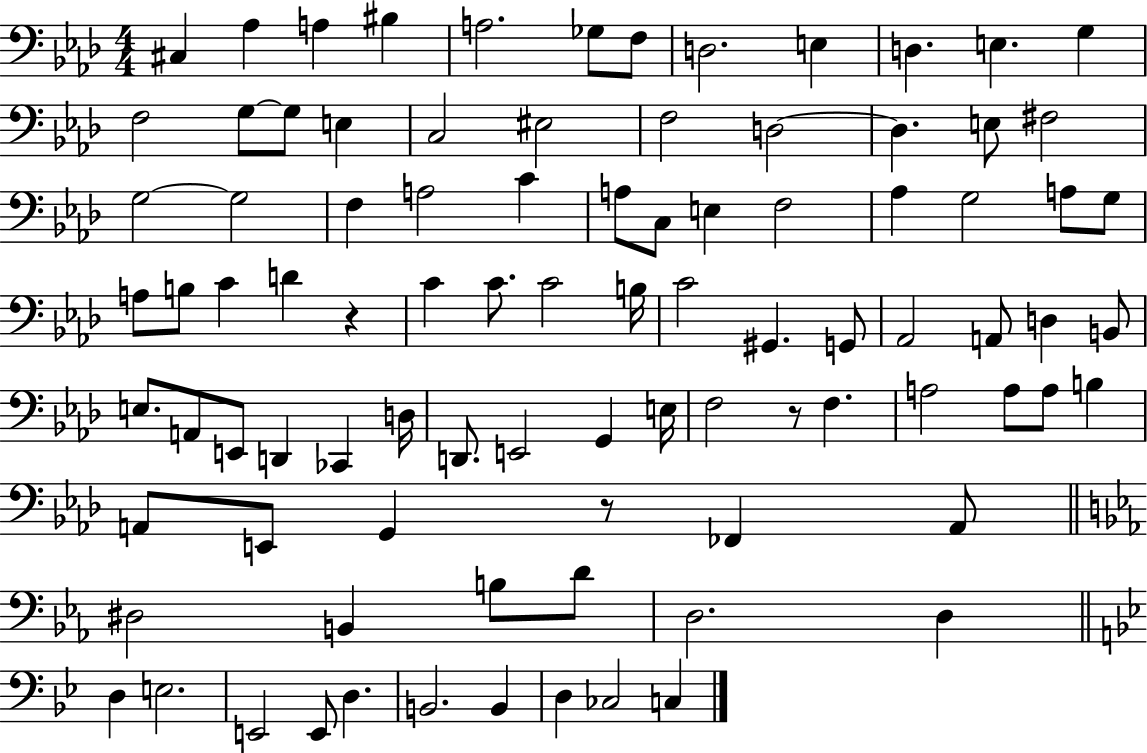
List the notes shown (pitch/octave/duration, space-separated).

C#3/q Ab3/q A3/q B#3/q A3/h. Gb3/e F3/e D3/h. E3/q D3/q. E3/q. G3/q F3/h G3/e G3/e E3/q C3/h E#3/h F3/h D3/h D3/q. E3/e F#3/h G3/h G3/h F3/q A3/h C4/q A3/e C3/e E3/q F3/h Ab3/q G3/h A3/e G3/e A3/e B3/e C4/q D4/q R/q C4/q C4/e. C4/h B3/s C4/h G#2/q. G2/e Ab2/h A2/e D3/q B2/e E3/e. A2/e E2/e D2/q Cb2/q D3/s D2/e. E2/h G2/q E3/s F3/h R/e F3/q. A3/h A3/e A3/e B3/q A2/e E2/e G2/q R/e Fb2/q A2/e D#3/h B2/q B3/e D4/e D3/h. D3/q D3/q E3/h. E2/h E2/e D3/q. B2/h. B2/q D3/q Cb3/h C3/q